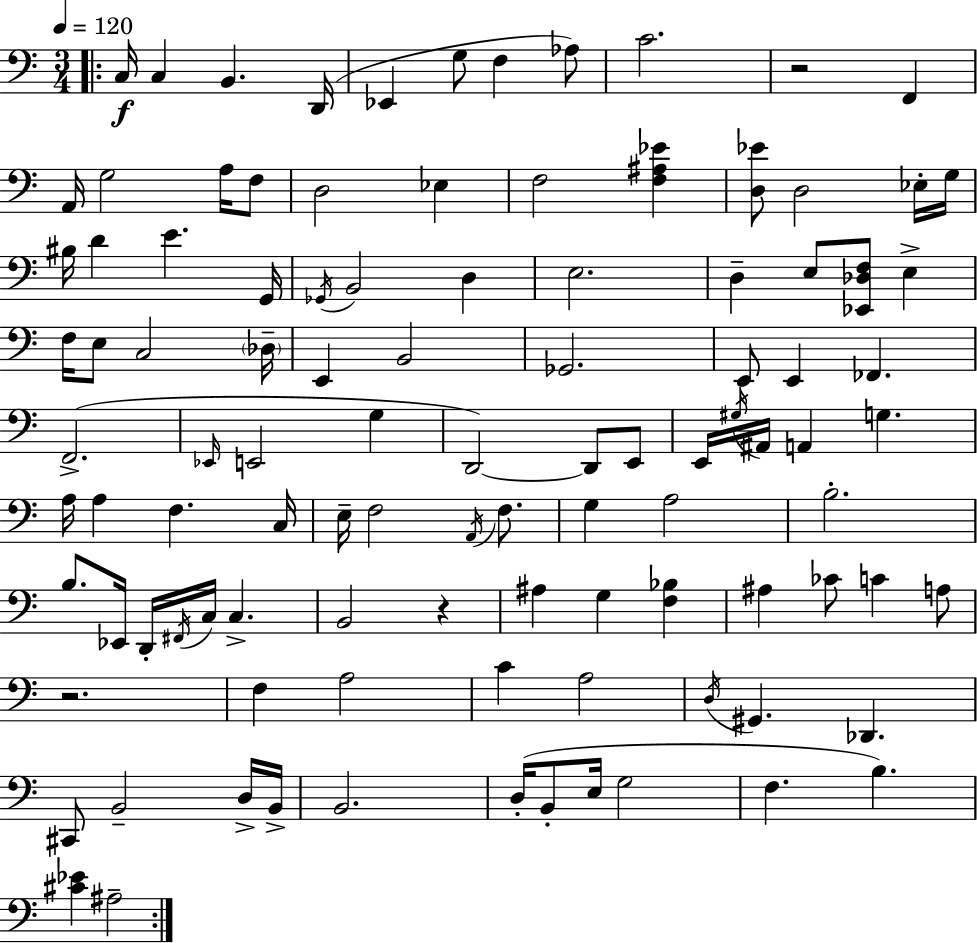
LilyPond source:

{
  \clef bass
  \numericTimeSignature
  \time 3/4
  \key c \major
  \tempo 4 = 120
  \repeat volta 2 { \bar ".|:" c16\f c4 b,4. d,16( | ees,4 g8 f4 aes8) | c'2. | r2 f,4 | \break a,16 g2 a16 f8 | d2 ees4 | f2 <f ais ees'>4 | <d ees'>8 d2 ees16-. g16 | \break bis16 d'4 e'4. g,16 | \acciaccatura { ges,16 } b,2 d4 | e2. | d4-- e8 <ees, des f>8 e4-> | \break f16 e8 c2 \parenthesize des16-- | e,4 b,2 | ges,2. | e,8 e,4 fes,4. | \break f,2.->( | \grace { ees,16 } e,2 g4 | d,2~) d,8 e,8 | e,16 \acciaccatura { gis16 } ais,16 a,4 g4. | \break a16 a4 f4. c16 | e16-- f2 \acciaccatura { a,16 } f8. | g4 a2 | b2.-. | \break b8. ees,16 d,16-. \acciaccatura { fis,16 } c16 c4.-> | b,2 r4 | ais4 g4 <f bes>4 | ais4 ces'8 c'4 a8 | \break r2. | f4 a2 | c'4 a2 | \acciaccatura { d16 } gis,4. des,4. | \break cis,8 b,2-- d16-> b,16-> | b,2. | d16-.( b,8-. e16 g2 | f4. b4.) | \break <cis' ees'>4 ais2-- | }
}